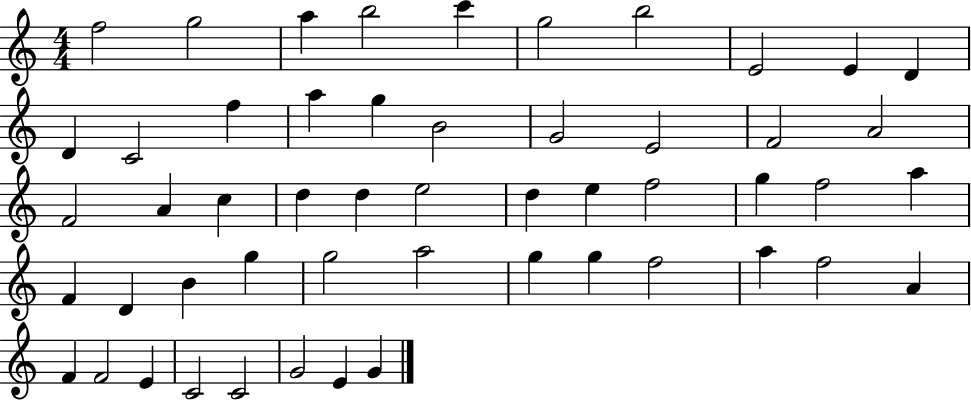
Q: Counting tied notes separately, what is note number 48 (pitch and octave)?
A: C4